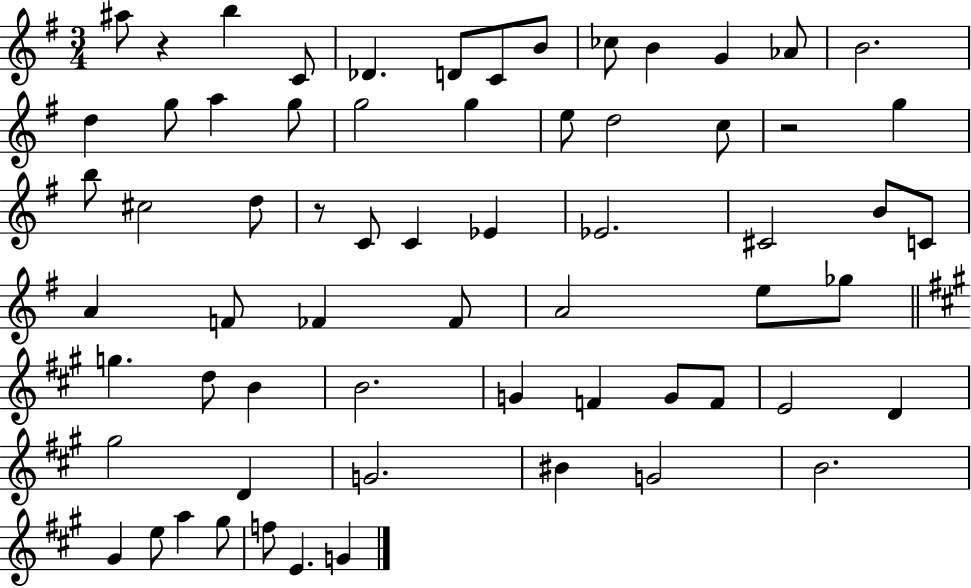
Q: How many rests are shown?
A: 3